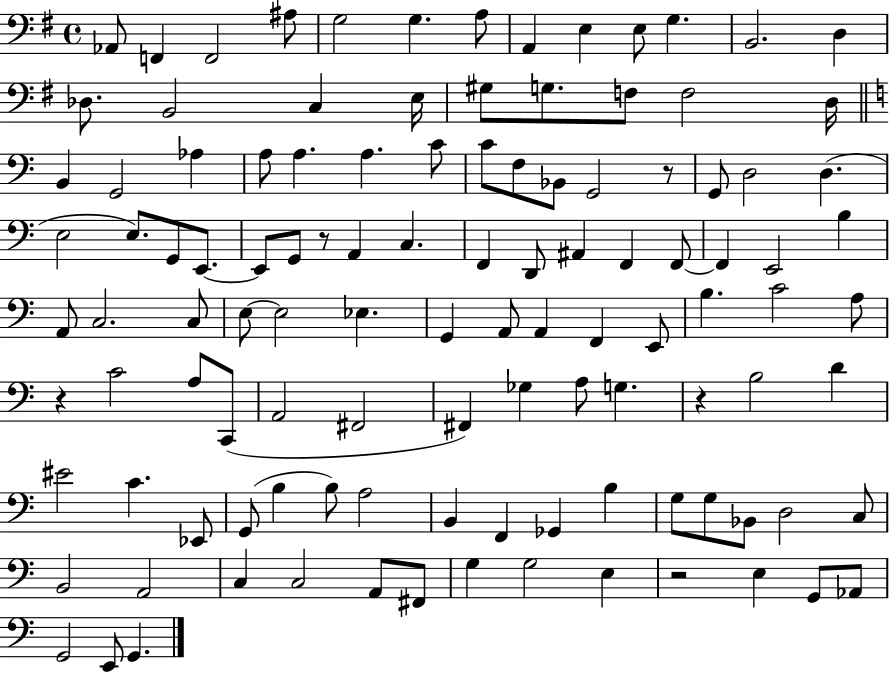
Ab2/e F2/q F2/h A#3/e G3/h G3/q. A3/e A2/q E3/q E3/e G3/q. B2/h. D3/q Db3/e. B2/h C3/q E3/s G#3/e G3/e. F3/e F3/h D3/s B2/q G2/h Ab3/q A3/e A3/q. A3/q. C4/e C4/e F3/e Bb2/e G2/h R/e G2/e D3/h D3/q. E3/h E3/e. G2/e E2/e. E2/e G2/e R/e A2/q C3/q. F2/q D2/e A#2/q F2/q F2/e F2/q E2/h B3/q A2/e C3/h. C3/e E3/e E3/h Eb3/q. G2/q A2/e A2/q F2/q E2/e B3/q. C4/h A3/e R/q C4/h A3/e C2/e A2/h F#2/h F#2/q Gb3/q A3/e G3/q. R/q B3/h D4/q E#4/h C4/q. Eb2/e G2/e B3/q B3/e A3/h B2/q F2/q Gb2/q B3/q G3/e G3/e Bb2/e D3/h C3/e B2/h A2/h C3/q C3/h A2/e F#2/e G3/q G3/h E3/q R/h E3/q G2/e Ab2/e G2/h E2/e G2/q.